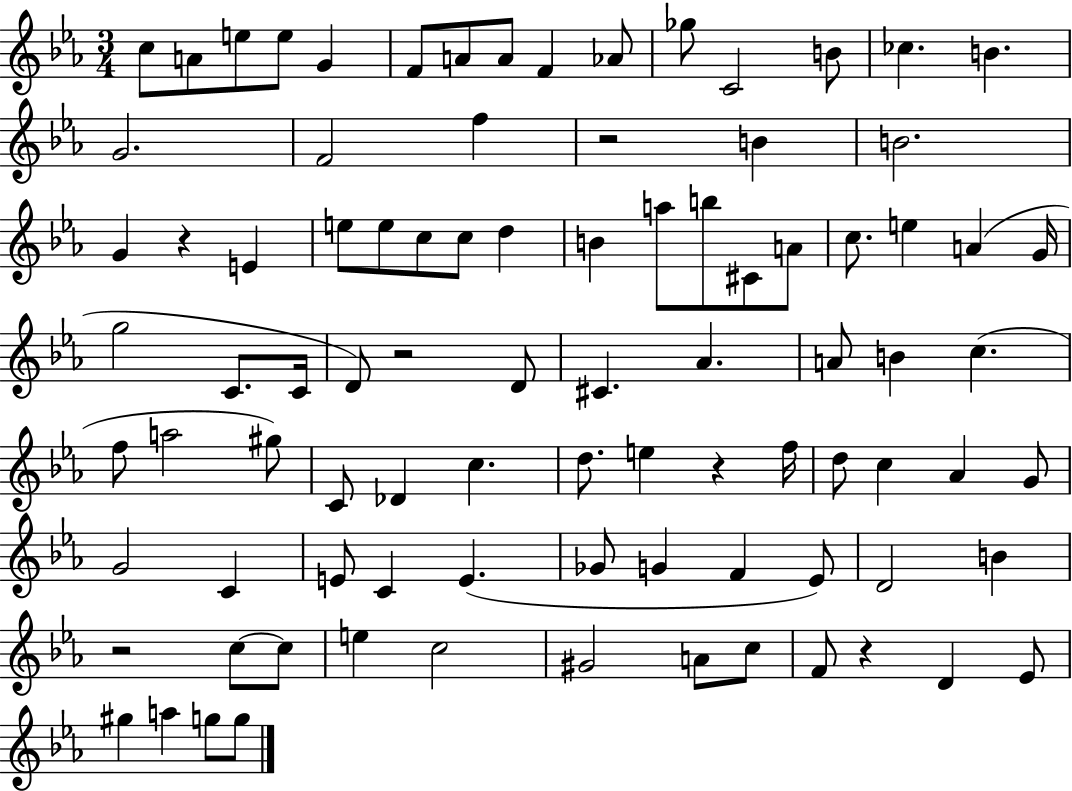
X:1
T:
M:3/4
L:1/8
K:Eb
c =A =e =e G2 | F =A =A F2 _A | _g C4 =B | _c3 =B3 |
G6 | F4 f2 | z4 =B2 | =B6 |
G2 z2 =E2 | =e =e c c d2 | =B2 =a =b ^C =A | c3/2 =e2 (=A2 G/2 |
g4 C3/2 C/2 | D) z4 D | ^C3 A3 | =A =B2 (c3 |
f =a4 ^g) | C _D2 c3 | d3/2 =e2 z2 f/2 | d c2 A2 G |
G4 C2 | =E C2 (=E3 | _G =G2 F2 E) | D4 =B2 |
z4 c- c | =e2 c4 | ^G4 =A c | F z2 D2 E |
^g2 =a2 =g =g |]